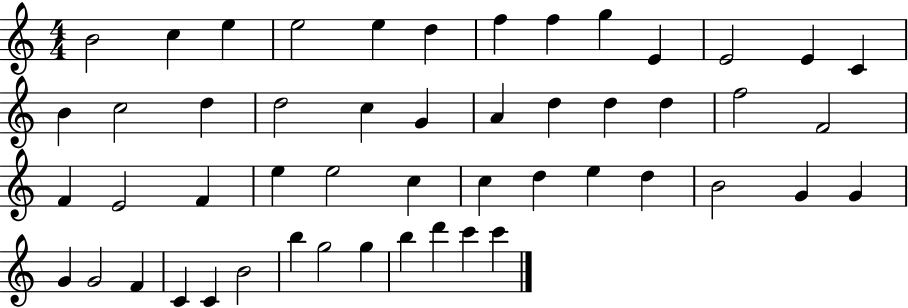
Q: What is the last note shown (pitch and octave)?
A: C6